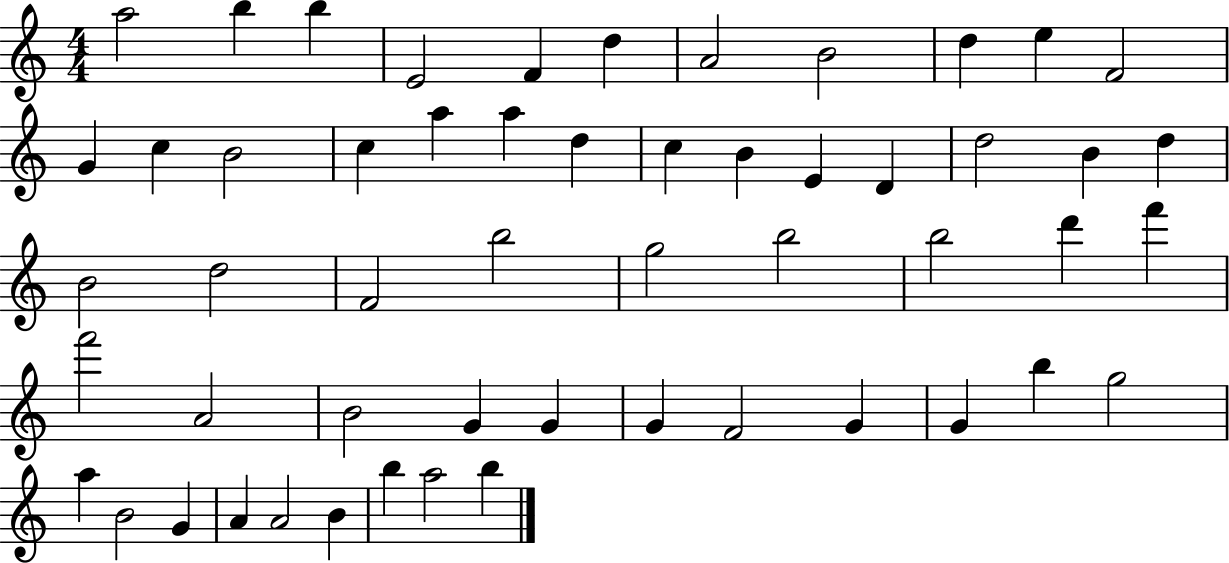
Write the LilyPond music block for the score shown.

{
  \clef treble
  \numericTimeSignature
  \time 4/4
  \key c \major
  a''2 b''4 b''4 | e'2 f'4 d''4 | a'2 b'2 | d''4 e''4 f'2 | \break g'4 c''4 b'2 | c''4 a''4 a''4 d''4 | c''4 b'4 e'4 d'4 | d''2 b'4 d''4 | \break b'2 d''2 | f'2 b''2 | g''2 b''2 | b''2 d'''4 f'''4 | \break f'''2 a'2 | b'2 g'4 g'4 | g'4 f'2 g'4 | g'4 b''4 g''2 | \break a''4 b'2 g'4 | a'4 a'2 b'4 | b''4 a''2 b''4 | \bar "|."
}